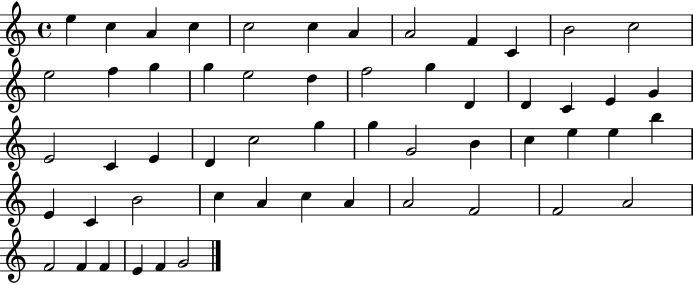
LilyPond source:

{
  \clef treble
  \time 4/4
  \defaultTimeSignature
  \key c \major
  e''4 c''4 a'4 c''4 | c''2 c''4 a'4 | a'2 f'4 c'4 | b'2 c''2 | \break e''2 f''4 g''4 | g''4 e''2 d''4 | f''2 g''4 d'4 | d'4 c'4 e'4 g'4 | \break e'2 c'4 e'4 | d'4 c''2 g''4 | g''4 g'2 b'4 | c''4 e''4 e''4 b''4 | \break e'4 c'4 b'2 | c''4 a'4 c''4 a'4 | a'2 f'2 | f'2 a'2 | \break f'2 f'4 f'4 | e'4 f'4 g'2 | \bar "|."
}